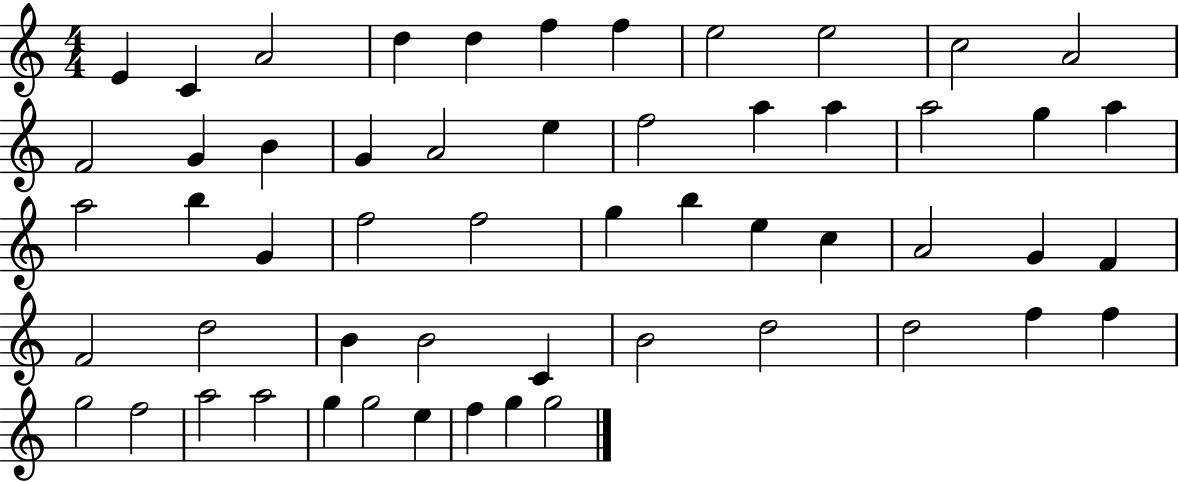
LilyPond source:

{
  \clef treble
  \numericTimeSignature
  \time 4/4
  \key c \major
  e'4 c'4 a'2 | d''4 d''4 f''4 f''4 | e''2 e''2 | c''2 a'2 | \break f'2 g'4 b'4 | g'4 a'2 e''4 | f''2 a''4 a''4 | a''2 g''4 a''4 | \break a''2 b''4 g'4 | f''2 f''2 | g''4 b''4 e''4 c''4 | a'2 g'4 f'4 | \break f'2 d''2 | b'4 b'2 c'4 | b'2 d''2 | d''2 f''4 f''4 | \break g''2 f''2 | a''2 a''2 | g''4 g''2 e''4 | f''4 g''4 g''2 | \break \bar "|."
}